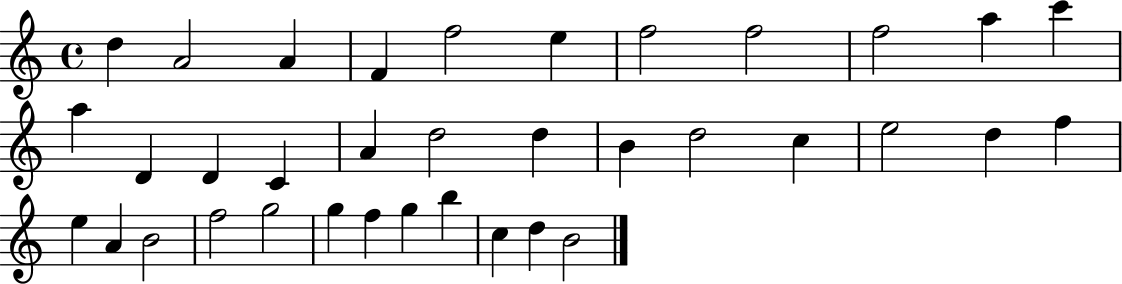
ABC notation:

X:1
T:
M:C
L:1/8
K:C
d2 A4 A2 | F2 f4 e2 | f4 f4 | f4 a2 c'2 |
a2 D2 D2 C2 | A2 d4 d2 | B2 d4 c2 | e4 d2 f2 |
e2 A2 B4 | f4 g4 | g2 f2 g2 b2 | c2 d2 B4 |]